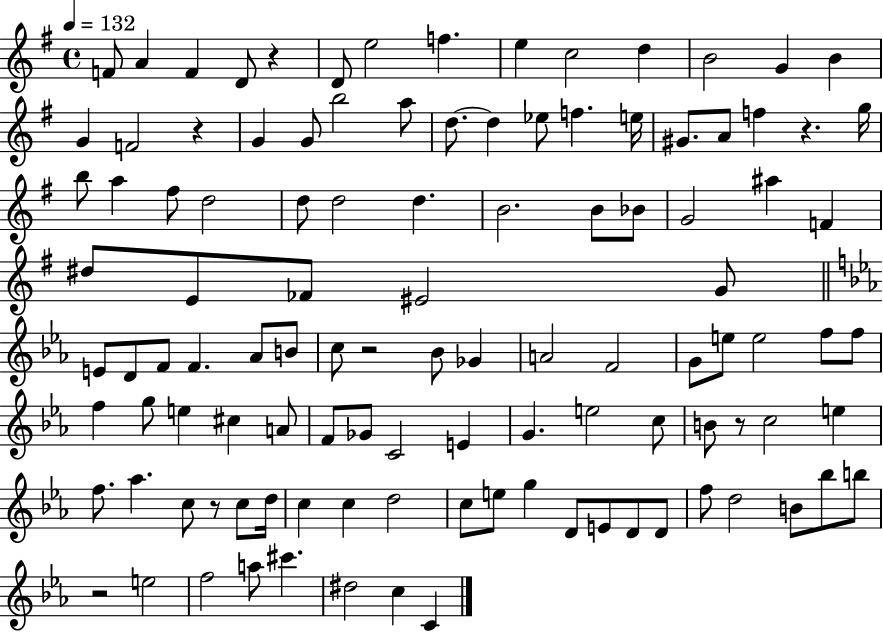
X:1
T:
M:C
L:1/8
Q:1/4=132
K:G
=F A2 =F2 D z2 | D e4 =f3 | e2 c4 d2 | B4 G2 B2 |
G2 =F4 z2 | G2 G b4 a | d3/2- d2 _e =f3 =e/2 | ^G3/2 A =f2 z3 =g/2 |
b a2 f d4 | d d4 d3 | B6 B _B | G4 ^a2 =F2 |
^d E _F ^E4 G ||
K:Eb
=E D F F3 A =B | c z4 B _G2 | =A4 F4 | G =e =e4 f f |
f2 g =e2 ^c2 =A | F _G C4 =E2 | G3 =e4 c | =B z c4 =e2 |
f3/2 a3 c z c d/2 | c2 c2 d4 | c =e g2 D =E D D | f d4 =B _b =b |
z4 =e4 | f4 =a ^c'3 | ^d4 c2 C2 |]